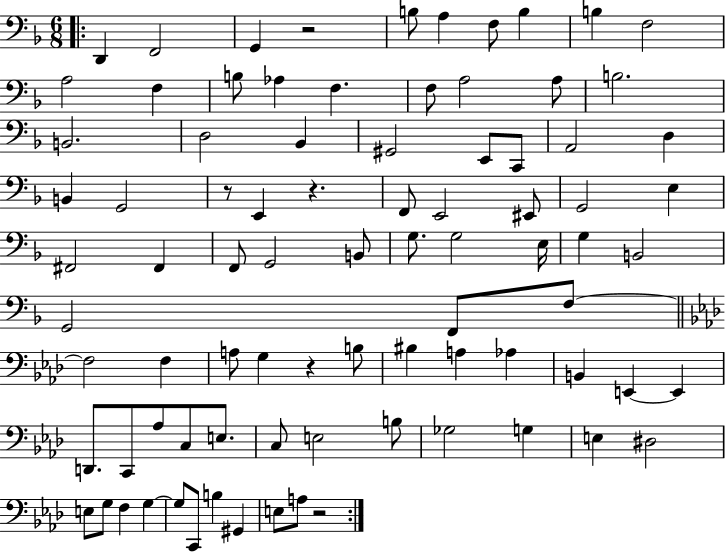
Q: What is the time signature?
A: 6/8